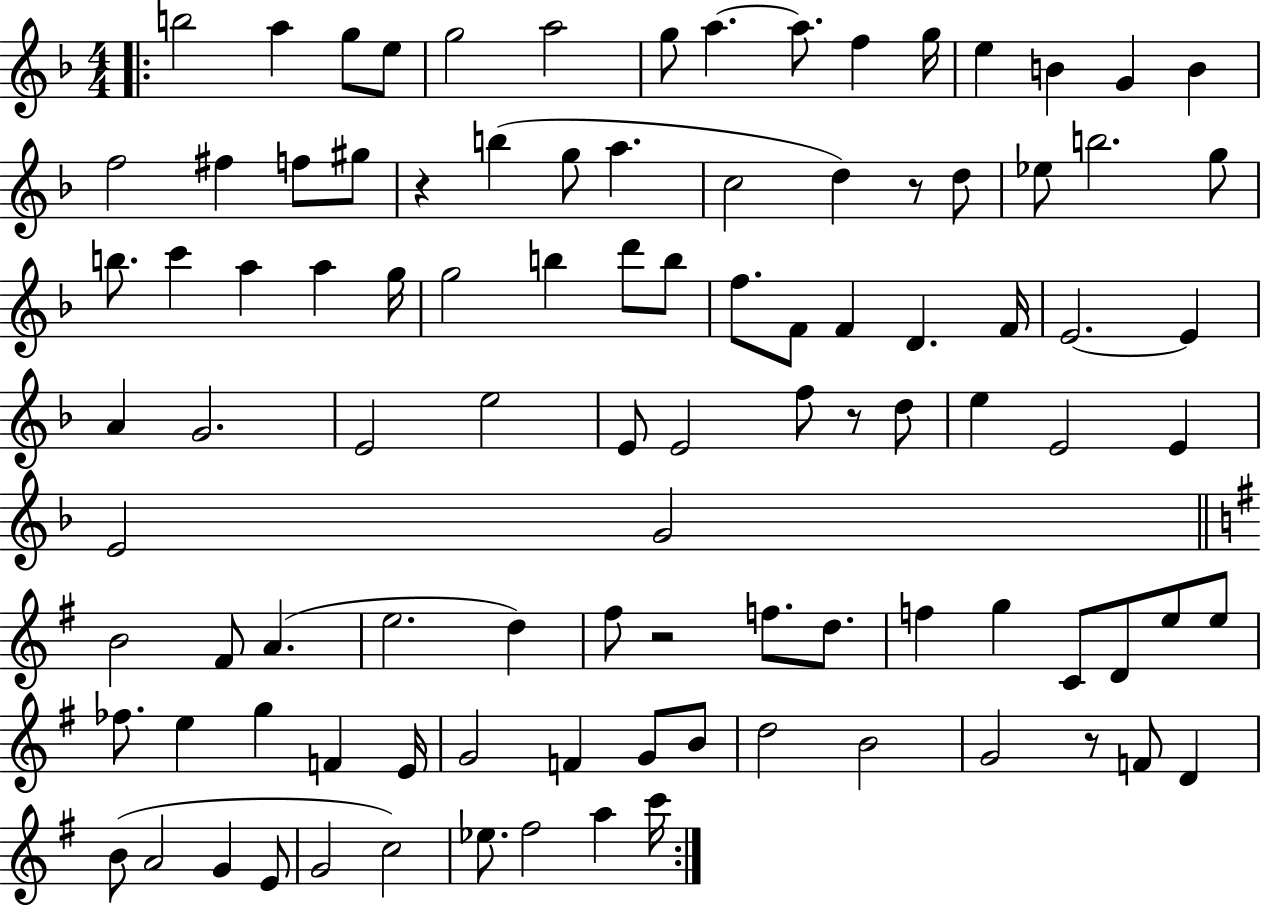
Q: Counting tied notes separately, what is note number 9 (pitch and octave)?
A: A5